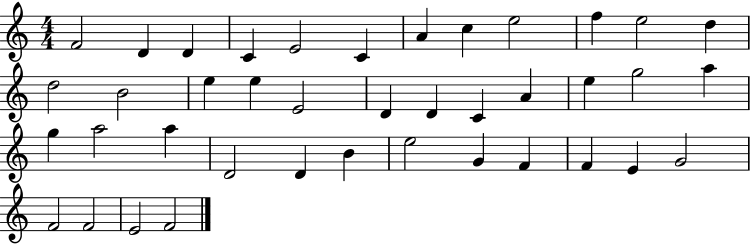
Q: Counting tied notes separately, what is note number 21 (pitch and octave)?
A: A4